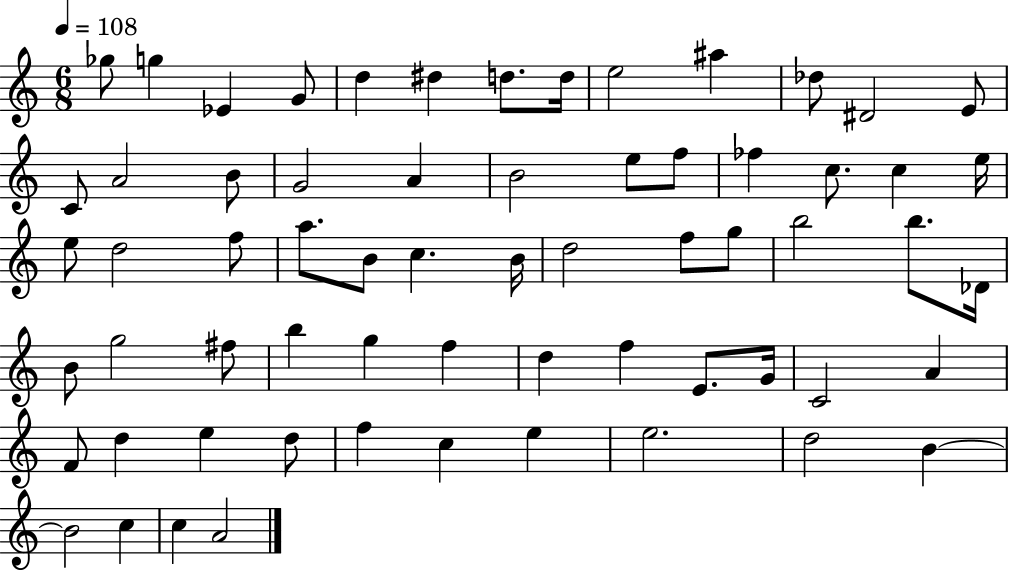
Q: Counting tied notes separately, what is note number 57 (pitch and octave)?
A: E5